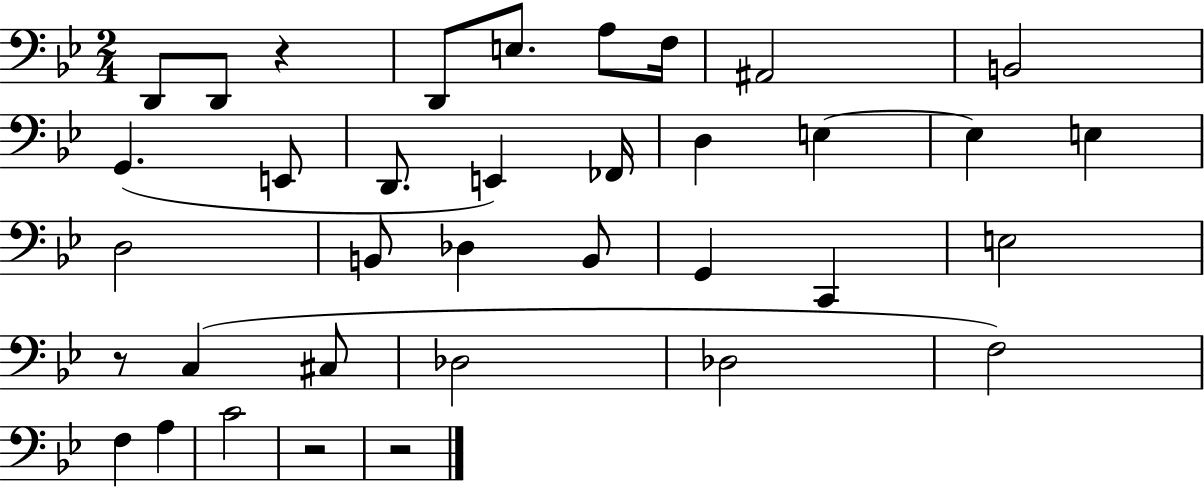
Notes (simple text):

D2/e D2/e R/q D2/e E3/e. A3/e F3/s A#2/h B2/h G2/q. E2/e D2/e. E2/q Fb2/s D3/q E3/q E3/q E3/q D3/h B2/e Db3/q B2/e G2/q C2/q E3/h R/e C3/q C#3/e Db3/h Db3/h F3/h F3/q A3/q C4/h R/h R/h